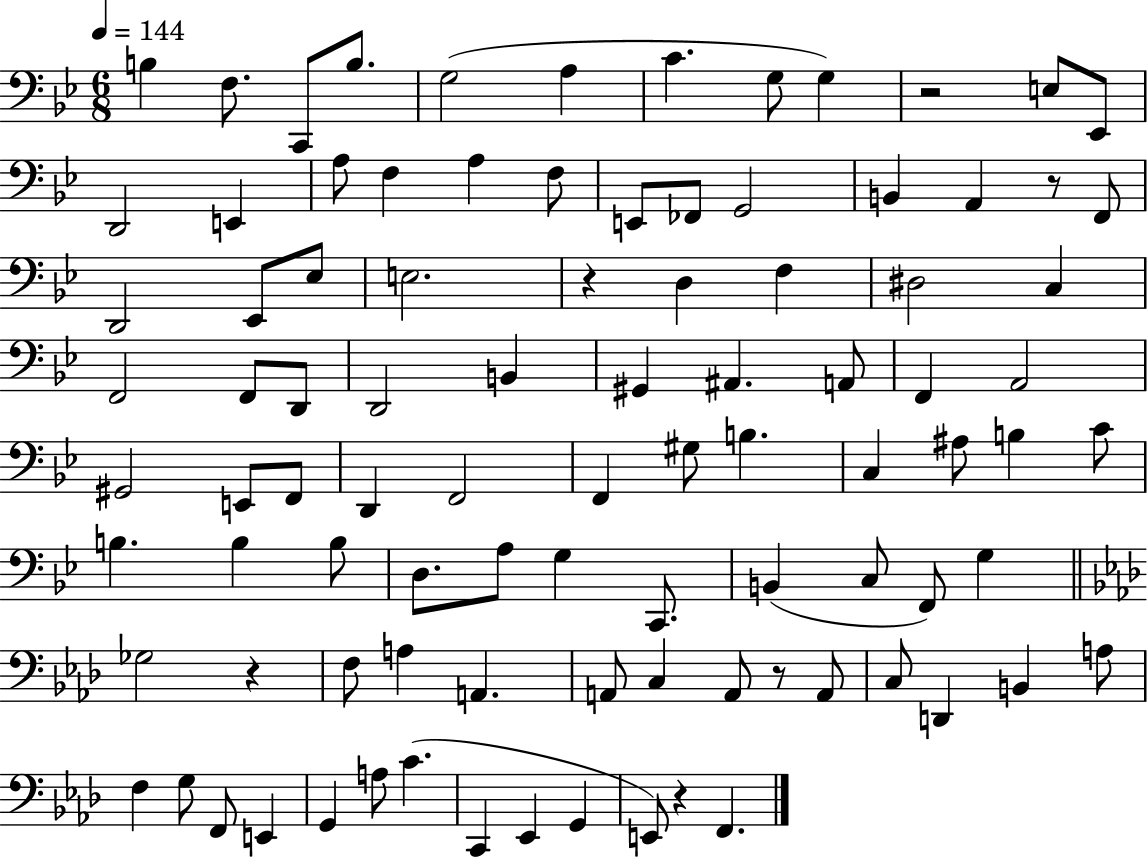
B3/q F3/e. C2/e B3/e. G3/h A3/q C4/q. G3/e G3/q R/h E3/e Eb2/e D2/h E2/q A3/e F3/q A3/q F3/e E2/e Fb2/e G2/h B2/q A2/q R/e F2/e D2/h Eb2/e Eb3/e E3/h. R/q D3/q F3/q D#3/h C3/q F2/h F2/e D2/e D2/h B2/q G#2/q A#2/q. A2/e F2/q A2/h G#2/h E2/e F2/e D2/q F2/h F2/q G#3/e B3/q. C3/q A#3/e B3/q C4/e B3/q. B3/q B3/e D3/e. A3/e G3/q C2/e. B2/q C3/e F2/e G3/q Gb3/h R/q F3/e A3/q A2/q. A2/e C3/q A2/e R/e A2/e C3/e D2/q B2/q A3/e F3/q G3/e F2/e E2/q G2/q A3/e C4/q. C2/q Eb2/q G2/q E2/e R/q F2/q.